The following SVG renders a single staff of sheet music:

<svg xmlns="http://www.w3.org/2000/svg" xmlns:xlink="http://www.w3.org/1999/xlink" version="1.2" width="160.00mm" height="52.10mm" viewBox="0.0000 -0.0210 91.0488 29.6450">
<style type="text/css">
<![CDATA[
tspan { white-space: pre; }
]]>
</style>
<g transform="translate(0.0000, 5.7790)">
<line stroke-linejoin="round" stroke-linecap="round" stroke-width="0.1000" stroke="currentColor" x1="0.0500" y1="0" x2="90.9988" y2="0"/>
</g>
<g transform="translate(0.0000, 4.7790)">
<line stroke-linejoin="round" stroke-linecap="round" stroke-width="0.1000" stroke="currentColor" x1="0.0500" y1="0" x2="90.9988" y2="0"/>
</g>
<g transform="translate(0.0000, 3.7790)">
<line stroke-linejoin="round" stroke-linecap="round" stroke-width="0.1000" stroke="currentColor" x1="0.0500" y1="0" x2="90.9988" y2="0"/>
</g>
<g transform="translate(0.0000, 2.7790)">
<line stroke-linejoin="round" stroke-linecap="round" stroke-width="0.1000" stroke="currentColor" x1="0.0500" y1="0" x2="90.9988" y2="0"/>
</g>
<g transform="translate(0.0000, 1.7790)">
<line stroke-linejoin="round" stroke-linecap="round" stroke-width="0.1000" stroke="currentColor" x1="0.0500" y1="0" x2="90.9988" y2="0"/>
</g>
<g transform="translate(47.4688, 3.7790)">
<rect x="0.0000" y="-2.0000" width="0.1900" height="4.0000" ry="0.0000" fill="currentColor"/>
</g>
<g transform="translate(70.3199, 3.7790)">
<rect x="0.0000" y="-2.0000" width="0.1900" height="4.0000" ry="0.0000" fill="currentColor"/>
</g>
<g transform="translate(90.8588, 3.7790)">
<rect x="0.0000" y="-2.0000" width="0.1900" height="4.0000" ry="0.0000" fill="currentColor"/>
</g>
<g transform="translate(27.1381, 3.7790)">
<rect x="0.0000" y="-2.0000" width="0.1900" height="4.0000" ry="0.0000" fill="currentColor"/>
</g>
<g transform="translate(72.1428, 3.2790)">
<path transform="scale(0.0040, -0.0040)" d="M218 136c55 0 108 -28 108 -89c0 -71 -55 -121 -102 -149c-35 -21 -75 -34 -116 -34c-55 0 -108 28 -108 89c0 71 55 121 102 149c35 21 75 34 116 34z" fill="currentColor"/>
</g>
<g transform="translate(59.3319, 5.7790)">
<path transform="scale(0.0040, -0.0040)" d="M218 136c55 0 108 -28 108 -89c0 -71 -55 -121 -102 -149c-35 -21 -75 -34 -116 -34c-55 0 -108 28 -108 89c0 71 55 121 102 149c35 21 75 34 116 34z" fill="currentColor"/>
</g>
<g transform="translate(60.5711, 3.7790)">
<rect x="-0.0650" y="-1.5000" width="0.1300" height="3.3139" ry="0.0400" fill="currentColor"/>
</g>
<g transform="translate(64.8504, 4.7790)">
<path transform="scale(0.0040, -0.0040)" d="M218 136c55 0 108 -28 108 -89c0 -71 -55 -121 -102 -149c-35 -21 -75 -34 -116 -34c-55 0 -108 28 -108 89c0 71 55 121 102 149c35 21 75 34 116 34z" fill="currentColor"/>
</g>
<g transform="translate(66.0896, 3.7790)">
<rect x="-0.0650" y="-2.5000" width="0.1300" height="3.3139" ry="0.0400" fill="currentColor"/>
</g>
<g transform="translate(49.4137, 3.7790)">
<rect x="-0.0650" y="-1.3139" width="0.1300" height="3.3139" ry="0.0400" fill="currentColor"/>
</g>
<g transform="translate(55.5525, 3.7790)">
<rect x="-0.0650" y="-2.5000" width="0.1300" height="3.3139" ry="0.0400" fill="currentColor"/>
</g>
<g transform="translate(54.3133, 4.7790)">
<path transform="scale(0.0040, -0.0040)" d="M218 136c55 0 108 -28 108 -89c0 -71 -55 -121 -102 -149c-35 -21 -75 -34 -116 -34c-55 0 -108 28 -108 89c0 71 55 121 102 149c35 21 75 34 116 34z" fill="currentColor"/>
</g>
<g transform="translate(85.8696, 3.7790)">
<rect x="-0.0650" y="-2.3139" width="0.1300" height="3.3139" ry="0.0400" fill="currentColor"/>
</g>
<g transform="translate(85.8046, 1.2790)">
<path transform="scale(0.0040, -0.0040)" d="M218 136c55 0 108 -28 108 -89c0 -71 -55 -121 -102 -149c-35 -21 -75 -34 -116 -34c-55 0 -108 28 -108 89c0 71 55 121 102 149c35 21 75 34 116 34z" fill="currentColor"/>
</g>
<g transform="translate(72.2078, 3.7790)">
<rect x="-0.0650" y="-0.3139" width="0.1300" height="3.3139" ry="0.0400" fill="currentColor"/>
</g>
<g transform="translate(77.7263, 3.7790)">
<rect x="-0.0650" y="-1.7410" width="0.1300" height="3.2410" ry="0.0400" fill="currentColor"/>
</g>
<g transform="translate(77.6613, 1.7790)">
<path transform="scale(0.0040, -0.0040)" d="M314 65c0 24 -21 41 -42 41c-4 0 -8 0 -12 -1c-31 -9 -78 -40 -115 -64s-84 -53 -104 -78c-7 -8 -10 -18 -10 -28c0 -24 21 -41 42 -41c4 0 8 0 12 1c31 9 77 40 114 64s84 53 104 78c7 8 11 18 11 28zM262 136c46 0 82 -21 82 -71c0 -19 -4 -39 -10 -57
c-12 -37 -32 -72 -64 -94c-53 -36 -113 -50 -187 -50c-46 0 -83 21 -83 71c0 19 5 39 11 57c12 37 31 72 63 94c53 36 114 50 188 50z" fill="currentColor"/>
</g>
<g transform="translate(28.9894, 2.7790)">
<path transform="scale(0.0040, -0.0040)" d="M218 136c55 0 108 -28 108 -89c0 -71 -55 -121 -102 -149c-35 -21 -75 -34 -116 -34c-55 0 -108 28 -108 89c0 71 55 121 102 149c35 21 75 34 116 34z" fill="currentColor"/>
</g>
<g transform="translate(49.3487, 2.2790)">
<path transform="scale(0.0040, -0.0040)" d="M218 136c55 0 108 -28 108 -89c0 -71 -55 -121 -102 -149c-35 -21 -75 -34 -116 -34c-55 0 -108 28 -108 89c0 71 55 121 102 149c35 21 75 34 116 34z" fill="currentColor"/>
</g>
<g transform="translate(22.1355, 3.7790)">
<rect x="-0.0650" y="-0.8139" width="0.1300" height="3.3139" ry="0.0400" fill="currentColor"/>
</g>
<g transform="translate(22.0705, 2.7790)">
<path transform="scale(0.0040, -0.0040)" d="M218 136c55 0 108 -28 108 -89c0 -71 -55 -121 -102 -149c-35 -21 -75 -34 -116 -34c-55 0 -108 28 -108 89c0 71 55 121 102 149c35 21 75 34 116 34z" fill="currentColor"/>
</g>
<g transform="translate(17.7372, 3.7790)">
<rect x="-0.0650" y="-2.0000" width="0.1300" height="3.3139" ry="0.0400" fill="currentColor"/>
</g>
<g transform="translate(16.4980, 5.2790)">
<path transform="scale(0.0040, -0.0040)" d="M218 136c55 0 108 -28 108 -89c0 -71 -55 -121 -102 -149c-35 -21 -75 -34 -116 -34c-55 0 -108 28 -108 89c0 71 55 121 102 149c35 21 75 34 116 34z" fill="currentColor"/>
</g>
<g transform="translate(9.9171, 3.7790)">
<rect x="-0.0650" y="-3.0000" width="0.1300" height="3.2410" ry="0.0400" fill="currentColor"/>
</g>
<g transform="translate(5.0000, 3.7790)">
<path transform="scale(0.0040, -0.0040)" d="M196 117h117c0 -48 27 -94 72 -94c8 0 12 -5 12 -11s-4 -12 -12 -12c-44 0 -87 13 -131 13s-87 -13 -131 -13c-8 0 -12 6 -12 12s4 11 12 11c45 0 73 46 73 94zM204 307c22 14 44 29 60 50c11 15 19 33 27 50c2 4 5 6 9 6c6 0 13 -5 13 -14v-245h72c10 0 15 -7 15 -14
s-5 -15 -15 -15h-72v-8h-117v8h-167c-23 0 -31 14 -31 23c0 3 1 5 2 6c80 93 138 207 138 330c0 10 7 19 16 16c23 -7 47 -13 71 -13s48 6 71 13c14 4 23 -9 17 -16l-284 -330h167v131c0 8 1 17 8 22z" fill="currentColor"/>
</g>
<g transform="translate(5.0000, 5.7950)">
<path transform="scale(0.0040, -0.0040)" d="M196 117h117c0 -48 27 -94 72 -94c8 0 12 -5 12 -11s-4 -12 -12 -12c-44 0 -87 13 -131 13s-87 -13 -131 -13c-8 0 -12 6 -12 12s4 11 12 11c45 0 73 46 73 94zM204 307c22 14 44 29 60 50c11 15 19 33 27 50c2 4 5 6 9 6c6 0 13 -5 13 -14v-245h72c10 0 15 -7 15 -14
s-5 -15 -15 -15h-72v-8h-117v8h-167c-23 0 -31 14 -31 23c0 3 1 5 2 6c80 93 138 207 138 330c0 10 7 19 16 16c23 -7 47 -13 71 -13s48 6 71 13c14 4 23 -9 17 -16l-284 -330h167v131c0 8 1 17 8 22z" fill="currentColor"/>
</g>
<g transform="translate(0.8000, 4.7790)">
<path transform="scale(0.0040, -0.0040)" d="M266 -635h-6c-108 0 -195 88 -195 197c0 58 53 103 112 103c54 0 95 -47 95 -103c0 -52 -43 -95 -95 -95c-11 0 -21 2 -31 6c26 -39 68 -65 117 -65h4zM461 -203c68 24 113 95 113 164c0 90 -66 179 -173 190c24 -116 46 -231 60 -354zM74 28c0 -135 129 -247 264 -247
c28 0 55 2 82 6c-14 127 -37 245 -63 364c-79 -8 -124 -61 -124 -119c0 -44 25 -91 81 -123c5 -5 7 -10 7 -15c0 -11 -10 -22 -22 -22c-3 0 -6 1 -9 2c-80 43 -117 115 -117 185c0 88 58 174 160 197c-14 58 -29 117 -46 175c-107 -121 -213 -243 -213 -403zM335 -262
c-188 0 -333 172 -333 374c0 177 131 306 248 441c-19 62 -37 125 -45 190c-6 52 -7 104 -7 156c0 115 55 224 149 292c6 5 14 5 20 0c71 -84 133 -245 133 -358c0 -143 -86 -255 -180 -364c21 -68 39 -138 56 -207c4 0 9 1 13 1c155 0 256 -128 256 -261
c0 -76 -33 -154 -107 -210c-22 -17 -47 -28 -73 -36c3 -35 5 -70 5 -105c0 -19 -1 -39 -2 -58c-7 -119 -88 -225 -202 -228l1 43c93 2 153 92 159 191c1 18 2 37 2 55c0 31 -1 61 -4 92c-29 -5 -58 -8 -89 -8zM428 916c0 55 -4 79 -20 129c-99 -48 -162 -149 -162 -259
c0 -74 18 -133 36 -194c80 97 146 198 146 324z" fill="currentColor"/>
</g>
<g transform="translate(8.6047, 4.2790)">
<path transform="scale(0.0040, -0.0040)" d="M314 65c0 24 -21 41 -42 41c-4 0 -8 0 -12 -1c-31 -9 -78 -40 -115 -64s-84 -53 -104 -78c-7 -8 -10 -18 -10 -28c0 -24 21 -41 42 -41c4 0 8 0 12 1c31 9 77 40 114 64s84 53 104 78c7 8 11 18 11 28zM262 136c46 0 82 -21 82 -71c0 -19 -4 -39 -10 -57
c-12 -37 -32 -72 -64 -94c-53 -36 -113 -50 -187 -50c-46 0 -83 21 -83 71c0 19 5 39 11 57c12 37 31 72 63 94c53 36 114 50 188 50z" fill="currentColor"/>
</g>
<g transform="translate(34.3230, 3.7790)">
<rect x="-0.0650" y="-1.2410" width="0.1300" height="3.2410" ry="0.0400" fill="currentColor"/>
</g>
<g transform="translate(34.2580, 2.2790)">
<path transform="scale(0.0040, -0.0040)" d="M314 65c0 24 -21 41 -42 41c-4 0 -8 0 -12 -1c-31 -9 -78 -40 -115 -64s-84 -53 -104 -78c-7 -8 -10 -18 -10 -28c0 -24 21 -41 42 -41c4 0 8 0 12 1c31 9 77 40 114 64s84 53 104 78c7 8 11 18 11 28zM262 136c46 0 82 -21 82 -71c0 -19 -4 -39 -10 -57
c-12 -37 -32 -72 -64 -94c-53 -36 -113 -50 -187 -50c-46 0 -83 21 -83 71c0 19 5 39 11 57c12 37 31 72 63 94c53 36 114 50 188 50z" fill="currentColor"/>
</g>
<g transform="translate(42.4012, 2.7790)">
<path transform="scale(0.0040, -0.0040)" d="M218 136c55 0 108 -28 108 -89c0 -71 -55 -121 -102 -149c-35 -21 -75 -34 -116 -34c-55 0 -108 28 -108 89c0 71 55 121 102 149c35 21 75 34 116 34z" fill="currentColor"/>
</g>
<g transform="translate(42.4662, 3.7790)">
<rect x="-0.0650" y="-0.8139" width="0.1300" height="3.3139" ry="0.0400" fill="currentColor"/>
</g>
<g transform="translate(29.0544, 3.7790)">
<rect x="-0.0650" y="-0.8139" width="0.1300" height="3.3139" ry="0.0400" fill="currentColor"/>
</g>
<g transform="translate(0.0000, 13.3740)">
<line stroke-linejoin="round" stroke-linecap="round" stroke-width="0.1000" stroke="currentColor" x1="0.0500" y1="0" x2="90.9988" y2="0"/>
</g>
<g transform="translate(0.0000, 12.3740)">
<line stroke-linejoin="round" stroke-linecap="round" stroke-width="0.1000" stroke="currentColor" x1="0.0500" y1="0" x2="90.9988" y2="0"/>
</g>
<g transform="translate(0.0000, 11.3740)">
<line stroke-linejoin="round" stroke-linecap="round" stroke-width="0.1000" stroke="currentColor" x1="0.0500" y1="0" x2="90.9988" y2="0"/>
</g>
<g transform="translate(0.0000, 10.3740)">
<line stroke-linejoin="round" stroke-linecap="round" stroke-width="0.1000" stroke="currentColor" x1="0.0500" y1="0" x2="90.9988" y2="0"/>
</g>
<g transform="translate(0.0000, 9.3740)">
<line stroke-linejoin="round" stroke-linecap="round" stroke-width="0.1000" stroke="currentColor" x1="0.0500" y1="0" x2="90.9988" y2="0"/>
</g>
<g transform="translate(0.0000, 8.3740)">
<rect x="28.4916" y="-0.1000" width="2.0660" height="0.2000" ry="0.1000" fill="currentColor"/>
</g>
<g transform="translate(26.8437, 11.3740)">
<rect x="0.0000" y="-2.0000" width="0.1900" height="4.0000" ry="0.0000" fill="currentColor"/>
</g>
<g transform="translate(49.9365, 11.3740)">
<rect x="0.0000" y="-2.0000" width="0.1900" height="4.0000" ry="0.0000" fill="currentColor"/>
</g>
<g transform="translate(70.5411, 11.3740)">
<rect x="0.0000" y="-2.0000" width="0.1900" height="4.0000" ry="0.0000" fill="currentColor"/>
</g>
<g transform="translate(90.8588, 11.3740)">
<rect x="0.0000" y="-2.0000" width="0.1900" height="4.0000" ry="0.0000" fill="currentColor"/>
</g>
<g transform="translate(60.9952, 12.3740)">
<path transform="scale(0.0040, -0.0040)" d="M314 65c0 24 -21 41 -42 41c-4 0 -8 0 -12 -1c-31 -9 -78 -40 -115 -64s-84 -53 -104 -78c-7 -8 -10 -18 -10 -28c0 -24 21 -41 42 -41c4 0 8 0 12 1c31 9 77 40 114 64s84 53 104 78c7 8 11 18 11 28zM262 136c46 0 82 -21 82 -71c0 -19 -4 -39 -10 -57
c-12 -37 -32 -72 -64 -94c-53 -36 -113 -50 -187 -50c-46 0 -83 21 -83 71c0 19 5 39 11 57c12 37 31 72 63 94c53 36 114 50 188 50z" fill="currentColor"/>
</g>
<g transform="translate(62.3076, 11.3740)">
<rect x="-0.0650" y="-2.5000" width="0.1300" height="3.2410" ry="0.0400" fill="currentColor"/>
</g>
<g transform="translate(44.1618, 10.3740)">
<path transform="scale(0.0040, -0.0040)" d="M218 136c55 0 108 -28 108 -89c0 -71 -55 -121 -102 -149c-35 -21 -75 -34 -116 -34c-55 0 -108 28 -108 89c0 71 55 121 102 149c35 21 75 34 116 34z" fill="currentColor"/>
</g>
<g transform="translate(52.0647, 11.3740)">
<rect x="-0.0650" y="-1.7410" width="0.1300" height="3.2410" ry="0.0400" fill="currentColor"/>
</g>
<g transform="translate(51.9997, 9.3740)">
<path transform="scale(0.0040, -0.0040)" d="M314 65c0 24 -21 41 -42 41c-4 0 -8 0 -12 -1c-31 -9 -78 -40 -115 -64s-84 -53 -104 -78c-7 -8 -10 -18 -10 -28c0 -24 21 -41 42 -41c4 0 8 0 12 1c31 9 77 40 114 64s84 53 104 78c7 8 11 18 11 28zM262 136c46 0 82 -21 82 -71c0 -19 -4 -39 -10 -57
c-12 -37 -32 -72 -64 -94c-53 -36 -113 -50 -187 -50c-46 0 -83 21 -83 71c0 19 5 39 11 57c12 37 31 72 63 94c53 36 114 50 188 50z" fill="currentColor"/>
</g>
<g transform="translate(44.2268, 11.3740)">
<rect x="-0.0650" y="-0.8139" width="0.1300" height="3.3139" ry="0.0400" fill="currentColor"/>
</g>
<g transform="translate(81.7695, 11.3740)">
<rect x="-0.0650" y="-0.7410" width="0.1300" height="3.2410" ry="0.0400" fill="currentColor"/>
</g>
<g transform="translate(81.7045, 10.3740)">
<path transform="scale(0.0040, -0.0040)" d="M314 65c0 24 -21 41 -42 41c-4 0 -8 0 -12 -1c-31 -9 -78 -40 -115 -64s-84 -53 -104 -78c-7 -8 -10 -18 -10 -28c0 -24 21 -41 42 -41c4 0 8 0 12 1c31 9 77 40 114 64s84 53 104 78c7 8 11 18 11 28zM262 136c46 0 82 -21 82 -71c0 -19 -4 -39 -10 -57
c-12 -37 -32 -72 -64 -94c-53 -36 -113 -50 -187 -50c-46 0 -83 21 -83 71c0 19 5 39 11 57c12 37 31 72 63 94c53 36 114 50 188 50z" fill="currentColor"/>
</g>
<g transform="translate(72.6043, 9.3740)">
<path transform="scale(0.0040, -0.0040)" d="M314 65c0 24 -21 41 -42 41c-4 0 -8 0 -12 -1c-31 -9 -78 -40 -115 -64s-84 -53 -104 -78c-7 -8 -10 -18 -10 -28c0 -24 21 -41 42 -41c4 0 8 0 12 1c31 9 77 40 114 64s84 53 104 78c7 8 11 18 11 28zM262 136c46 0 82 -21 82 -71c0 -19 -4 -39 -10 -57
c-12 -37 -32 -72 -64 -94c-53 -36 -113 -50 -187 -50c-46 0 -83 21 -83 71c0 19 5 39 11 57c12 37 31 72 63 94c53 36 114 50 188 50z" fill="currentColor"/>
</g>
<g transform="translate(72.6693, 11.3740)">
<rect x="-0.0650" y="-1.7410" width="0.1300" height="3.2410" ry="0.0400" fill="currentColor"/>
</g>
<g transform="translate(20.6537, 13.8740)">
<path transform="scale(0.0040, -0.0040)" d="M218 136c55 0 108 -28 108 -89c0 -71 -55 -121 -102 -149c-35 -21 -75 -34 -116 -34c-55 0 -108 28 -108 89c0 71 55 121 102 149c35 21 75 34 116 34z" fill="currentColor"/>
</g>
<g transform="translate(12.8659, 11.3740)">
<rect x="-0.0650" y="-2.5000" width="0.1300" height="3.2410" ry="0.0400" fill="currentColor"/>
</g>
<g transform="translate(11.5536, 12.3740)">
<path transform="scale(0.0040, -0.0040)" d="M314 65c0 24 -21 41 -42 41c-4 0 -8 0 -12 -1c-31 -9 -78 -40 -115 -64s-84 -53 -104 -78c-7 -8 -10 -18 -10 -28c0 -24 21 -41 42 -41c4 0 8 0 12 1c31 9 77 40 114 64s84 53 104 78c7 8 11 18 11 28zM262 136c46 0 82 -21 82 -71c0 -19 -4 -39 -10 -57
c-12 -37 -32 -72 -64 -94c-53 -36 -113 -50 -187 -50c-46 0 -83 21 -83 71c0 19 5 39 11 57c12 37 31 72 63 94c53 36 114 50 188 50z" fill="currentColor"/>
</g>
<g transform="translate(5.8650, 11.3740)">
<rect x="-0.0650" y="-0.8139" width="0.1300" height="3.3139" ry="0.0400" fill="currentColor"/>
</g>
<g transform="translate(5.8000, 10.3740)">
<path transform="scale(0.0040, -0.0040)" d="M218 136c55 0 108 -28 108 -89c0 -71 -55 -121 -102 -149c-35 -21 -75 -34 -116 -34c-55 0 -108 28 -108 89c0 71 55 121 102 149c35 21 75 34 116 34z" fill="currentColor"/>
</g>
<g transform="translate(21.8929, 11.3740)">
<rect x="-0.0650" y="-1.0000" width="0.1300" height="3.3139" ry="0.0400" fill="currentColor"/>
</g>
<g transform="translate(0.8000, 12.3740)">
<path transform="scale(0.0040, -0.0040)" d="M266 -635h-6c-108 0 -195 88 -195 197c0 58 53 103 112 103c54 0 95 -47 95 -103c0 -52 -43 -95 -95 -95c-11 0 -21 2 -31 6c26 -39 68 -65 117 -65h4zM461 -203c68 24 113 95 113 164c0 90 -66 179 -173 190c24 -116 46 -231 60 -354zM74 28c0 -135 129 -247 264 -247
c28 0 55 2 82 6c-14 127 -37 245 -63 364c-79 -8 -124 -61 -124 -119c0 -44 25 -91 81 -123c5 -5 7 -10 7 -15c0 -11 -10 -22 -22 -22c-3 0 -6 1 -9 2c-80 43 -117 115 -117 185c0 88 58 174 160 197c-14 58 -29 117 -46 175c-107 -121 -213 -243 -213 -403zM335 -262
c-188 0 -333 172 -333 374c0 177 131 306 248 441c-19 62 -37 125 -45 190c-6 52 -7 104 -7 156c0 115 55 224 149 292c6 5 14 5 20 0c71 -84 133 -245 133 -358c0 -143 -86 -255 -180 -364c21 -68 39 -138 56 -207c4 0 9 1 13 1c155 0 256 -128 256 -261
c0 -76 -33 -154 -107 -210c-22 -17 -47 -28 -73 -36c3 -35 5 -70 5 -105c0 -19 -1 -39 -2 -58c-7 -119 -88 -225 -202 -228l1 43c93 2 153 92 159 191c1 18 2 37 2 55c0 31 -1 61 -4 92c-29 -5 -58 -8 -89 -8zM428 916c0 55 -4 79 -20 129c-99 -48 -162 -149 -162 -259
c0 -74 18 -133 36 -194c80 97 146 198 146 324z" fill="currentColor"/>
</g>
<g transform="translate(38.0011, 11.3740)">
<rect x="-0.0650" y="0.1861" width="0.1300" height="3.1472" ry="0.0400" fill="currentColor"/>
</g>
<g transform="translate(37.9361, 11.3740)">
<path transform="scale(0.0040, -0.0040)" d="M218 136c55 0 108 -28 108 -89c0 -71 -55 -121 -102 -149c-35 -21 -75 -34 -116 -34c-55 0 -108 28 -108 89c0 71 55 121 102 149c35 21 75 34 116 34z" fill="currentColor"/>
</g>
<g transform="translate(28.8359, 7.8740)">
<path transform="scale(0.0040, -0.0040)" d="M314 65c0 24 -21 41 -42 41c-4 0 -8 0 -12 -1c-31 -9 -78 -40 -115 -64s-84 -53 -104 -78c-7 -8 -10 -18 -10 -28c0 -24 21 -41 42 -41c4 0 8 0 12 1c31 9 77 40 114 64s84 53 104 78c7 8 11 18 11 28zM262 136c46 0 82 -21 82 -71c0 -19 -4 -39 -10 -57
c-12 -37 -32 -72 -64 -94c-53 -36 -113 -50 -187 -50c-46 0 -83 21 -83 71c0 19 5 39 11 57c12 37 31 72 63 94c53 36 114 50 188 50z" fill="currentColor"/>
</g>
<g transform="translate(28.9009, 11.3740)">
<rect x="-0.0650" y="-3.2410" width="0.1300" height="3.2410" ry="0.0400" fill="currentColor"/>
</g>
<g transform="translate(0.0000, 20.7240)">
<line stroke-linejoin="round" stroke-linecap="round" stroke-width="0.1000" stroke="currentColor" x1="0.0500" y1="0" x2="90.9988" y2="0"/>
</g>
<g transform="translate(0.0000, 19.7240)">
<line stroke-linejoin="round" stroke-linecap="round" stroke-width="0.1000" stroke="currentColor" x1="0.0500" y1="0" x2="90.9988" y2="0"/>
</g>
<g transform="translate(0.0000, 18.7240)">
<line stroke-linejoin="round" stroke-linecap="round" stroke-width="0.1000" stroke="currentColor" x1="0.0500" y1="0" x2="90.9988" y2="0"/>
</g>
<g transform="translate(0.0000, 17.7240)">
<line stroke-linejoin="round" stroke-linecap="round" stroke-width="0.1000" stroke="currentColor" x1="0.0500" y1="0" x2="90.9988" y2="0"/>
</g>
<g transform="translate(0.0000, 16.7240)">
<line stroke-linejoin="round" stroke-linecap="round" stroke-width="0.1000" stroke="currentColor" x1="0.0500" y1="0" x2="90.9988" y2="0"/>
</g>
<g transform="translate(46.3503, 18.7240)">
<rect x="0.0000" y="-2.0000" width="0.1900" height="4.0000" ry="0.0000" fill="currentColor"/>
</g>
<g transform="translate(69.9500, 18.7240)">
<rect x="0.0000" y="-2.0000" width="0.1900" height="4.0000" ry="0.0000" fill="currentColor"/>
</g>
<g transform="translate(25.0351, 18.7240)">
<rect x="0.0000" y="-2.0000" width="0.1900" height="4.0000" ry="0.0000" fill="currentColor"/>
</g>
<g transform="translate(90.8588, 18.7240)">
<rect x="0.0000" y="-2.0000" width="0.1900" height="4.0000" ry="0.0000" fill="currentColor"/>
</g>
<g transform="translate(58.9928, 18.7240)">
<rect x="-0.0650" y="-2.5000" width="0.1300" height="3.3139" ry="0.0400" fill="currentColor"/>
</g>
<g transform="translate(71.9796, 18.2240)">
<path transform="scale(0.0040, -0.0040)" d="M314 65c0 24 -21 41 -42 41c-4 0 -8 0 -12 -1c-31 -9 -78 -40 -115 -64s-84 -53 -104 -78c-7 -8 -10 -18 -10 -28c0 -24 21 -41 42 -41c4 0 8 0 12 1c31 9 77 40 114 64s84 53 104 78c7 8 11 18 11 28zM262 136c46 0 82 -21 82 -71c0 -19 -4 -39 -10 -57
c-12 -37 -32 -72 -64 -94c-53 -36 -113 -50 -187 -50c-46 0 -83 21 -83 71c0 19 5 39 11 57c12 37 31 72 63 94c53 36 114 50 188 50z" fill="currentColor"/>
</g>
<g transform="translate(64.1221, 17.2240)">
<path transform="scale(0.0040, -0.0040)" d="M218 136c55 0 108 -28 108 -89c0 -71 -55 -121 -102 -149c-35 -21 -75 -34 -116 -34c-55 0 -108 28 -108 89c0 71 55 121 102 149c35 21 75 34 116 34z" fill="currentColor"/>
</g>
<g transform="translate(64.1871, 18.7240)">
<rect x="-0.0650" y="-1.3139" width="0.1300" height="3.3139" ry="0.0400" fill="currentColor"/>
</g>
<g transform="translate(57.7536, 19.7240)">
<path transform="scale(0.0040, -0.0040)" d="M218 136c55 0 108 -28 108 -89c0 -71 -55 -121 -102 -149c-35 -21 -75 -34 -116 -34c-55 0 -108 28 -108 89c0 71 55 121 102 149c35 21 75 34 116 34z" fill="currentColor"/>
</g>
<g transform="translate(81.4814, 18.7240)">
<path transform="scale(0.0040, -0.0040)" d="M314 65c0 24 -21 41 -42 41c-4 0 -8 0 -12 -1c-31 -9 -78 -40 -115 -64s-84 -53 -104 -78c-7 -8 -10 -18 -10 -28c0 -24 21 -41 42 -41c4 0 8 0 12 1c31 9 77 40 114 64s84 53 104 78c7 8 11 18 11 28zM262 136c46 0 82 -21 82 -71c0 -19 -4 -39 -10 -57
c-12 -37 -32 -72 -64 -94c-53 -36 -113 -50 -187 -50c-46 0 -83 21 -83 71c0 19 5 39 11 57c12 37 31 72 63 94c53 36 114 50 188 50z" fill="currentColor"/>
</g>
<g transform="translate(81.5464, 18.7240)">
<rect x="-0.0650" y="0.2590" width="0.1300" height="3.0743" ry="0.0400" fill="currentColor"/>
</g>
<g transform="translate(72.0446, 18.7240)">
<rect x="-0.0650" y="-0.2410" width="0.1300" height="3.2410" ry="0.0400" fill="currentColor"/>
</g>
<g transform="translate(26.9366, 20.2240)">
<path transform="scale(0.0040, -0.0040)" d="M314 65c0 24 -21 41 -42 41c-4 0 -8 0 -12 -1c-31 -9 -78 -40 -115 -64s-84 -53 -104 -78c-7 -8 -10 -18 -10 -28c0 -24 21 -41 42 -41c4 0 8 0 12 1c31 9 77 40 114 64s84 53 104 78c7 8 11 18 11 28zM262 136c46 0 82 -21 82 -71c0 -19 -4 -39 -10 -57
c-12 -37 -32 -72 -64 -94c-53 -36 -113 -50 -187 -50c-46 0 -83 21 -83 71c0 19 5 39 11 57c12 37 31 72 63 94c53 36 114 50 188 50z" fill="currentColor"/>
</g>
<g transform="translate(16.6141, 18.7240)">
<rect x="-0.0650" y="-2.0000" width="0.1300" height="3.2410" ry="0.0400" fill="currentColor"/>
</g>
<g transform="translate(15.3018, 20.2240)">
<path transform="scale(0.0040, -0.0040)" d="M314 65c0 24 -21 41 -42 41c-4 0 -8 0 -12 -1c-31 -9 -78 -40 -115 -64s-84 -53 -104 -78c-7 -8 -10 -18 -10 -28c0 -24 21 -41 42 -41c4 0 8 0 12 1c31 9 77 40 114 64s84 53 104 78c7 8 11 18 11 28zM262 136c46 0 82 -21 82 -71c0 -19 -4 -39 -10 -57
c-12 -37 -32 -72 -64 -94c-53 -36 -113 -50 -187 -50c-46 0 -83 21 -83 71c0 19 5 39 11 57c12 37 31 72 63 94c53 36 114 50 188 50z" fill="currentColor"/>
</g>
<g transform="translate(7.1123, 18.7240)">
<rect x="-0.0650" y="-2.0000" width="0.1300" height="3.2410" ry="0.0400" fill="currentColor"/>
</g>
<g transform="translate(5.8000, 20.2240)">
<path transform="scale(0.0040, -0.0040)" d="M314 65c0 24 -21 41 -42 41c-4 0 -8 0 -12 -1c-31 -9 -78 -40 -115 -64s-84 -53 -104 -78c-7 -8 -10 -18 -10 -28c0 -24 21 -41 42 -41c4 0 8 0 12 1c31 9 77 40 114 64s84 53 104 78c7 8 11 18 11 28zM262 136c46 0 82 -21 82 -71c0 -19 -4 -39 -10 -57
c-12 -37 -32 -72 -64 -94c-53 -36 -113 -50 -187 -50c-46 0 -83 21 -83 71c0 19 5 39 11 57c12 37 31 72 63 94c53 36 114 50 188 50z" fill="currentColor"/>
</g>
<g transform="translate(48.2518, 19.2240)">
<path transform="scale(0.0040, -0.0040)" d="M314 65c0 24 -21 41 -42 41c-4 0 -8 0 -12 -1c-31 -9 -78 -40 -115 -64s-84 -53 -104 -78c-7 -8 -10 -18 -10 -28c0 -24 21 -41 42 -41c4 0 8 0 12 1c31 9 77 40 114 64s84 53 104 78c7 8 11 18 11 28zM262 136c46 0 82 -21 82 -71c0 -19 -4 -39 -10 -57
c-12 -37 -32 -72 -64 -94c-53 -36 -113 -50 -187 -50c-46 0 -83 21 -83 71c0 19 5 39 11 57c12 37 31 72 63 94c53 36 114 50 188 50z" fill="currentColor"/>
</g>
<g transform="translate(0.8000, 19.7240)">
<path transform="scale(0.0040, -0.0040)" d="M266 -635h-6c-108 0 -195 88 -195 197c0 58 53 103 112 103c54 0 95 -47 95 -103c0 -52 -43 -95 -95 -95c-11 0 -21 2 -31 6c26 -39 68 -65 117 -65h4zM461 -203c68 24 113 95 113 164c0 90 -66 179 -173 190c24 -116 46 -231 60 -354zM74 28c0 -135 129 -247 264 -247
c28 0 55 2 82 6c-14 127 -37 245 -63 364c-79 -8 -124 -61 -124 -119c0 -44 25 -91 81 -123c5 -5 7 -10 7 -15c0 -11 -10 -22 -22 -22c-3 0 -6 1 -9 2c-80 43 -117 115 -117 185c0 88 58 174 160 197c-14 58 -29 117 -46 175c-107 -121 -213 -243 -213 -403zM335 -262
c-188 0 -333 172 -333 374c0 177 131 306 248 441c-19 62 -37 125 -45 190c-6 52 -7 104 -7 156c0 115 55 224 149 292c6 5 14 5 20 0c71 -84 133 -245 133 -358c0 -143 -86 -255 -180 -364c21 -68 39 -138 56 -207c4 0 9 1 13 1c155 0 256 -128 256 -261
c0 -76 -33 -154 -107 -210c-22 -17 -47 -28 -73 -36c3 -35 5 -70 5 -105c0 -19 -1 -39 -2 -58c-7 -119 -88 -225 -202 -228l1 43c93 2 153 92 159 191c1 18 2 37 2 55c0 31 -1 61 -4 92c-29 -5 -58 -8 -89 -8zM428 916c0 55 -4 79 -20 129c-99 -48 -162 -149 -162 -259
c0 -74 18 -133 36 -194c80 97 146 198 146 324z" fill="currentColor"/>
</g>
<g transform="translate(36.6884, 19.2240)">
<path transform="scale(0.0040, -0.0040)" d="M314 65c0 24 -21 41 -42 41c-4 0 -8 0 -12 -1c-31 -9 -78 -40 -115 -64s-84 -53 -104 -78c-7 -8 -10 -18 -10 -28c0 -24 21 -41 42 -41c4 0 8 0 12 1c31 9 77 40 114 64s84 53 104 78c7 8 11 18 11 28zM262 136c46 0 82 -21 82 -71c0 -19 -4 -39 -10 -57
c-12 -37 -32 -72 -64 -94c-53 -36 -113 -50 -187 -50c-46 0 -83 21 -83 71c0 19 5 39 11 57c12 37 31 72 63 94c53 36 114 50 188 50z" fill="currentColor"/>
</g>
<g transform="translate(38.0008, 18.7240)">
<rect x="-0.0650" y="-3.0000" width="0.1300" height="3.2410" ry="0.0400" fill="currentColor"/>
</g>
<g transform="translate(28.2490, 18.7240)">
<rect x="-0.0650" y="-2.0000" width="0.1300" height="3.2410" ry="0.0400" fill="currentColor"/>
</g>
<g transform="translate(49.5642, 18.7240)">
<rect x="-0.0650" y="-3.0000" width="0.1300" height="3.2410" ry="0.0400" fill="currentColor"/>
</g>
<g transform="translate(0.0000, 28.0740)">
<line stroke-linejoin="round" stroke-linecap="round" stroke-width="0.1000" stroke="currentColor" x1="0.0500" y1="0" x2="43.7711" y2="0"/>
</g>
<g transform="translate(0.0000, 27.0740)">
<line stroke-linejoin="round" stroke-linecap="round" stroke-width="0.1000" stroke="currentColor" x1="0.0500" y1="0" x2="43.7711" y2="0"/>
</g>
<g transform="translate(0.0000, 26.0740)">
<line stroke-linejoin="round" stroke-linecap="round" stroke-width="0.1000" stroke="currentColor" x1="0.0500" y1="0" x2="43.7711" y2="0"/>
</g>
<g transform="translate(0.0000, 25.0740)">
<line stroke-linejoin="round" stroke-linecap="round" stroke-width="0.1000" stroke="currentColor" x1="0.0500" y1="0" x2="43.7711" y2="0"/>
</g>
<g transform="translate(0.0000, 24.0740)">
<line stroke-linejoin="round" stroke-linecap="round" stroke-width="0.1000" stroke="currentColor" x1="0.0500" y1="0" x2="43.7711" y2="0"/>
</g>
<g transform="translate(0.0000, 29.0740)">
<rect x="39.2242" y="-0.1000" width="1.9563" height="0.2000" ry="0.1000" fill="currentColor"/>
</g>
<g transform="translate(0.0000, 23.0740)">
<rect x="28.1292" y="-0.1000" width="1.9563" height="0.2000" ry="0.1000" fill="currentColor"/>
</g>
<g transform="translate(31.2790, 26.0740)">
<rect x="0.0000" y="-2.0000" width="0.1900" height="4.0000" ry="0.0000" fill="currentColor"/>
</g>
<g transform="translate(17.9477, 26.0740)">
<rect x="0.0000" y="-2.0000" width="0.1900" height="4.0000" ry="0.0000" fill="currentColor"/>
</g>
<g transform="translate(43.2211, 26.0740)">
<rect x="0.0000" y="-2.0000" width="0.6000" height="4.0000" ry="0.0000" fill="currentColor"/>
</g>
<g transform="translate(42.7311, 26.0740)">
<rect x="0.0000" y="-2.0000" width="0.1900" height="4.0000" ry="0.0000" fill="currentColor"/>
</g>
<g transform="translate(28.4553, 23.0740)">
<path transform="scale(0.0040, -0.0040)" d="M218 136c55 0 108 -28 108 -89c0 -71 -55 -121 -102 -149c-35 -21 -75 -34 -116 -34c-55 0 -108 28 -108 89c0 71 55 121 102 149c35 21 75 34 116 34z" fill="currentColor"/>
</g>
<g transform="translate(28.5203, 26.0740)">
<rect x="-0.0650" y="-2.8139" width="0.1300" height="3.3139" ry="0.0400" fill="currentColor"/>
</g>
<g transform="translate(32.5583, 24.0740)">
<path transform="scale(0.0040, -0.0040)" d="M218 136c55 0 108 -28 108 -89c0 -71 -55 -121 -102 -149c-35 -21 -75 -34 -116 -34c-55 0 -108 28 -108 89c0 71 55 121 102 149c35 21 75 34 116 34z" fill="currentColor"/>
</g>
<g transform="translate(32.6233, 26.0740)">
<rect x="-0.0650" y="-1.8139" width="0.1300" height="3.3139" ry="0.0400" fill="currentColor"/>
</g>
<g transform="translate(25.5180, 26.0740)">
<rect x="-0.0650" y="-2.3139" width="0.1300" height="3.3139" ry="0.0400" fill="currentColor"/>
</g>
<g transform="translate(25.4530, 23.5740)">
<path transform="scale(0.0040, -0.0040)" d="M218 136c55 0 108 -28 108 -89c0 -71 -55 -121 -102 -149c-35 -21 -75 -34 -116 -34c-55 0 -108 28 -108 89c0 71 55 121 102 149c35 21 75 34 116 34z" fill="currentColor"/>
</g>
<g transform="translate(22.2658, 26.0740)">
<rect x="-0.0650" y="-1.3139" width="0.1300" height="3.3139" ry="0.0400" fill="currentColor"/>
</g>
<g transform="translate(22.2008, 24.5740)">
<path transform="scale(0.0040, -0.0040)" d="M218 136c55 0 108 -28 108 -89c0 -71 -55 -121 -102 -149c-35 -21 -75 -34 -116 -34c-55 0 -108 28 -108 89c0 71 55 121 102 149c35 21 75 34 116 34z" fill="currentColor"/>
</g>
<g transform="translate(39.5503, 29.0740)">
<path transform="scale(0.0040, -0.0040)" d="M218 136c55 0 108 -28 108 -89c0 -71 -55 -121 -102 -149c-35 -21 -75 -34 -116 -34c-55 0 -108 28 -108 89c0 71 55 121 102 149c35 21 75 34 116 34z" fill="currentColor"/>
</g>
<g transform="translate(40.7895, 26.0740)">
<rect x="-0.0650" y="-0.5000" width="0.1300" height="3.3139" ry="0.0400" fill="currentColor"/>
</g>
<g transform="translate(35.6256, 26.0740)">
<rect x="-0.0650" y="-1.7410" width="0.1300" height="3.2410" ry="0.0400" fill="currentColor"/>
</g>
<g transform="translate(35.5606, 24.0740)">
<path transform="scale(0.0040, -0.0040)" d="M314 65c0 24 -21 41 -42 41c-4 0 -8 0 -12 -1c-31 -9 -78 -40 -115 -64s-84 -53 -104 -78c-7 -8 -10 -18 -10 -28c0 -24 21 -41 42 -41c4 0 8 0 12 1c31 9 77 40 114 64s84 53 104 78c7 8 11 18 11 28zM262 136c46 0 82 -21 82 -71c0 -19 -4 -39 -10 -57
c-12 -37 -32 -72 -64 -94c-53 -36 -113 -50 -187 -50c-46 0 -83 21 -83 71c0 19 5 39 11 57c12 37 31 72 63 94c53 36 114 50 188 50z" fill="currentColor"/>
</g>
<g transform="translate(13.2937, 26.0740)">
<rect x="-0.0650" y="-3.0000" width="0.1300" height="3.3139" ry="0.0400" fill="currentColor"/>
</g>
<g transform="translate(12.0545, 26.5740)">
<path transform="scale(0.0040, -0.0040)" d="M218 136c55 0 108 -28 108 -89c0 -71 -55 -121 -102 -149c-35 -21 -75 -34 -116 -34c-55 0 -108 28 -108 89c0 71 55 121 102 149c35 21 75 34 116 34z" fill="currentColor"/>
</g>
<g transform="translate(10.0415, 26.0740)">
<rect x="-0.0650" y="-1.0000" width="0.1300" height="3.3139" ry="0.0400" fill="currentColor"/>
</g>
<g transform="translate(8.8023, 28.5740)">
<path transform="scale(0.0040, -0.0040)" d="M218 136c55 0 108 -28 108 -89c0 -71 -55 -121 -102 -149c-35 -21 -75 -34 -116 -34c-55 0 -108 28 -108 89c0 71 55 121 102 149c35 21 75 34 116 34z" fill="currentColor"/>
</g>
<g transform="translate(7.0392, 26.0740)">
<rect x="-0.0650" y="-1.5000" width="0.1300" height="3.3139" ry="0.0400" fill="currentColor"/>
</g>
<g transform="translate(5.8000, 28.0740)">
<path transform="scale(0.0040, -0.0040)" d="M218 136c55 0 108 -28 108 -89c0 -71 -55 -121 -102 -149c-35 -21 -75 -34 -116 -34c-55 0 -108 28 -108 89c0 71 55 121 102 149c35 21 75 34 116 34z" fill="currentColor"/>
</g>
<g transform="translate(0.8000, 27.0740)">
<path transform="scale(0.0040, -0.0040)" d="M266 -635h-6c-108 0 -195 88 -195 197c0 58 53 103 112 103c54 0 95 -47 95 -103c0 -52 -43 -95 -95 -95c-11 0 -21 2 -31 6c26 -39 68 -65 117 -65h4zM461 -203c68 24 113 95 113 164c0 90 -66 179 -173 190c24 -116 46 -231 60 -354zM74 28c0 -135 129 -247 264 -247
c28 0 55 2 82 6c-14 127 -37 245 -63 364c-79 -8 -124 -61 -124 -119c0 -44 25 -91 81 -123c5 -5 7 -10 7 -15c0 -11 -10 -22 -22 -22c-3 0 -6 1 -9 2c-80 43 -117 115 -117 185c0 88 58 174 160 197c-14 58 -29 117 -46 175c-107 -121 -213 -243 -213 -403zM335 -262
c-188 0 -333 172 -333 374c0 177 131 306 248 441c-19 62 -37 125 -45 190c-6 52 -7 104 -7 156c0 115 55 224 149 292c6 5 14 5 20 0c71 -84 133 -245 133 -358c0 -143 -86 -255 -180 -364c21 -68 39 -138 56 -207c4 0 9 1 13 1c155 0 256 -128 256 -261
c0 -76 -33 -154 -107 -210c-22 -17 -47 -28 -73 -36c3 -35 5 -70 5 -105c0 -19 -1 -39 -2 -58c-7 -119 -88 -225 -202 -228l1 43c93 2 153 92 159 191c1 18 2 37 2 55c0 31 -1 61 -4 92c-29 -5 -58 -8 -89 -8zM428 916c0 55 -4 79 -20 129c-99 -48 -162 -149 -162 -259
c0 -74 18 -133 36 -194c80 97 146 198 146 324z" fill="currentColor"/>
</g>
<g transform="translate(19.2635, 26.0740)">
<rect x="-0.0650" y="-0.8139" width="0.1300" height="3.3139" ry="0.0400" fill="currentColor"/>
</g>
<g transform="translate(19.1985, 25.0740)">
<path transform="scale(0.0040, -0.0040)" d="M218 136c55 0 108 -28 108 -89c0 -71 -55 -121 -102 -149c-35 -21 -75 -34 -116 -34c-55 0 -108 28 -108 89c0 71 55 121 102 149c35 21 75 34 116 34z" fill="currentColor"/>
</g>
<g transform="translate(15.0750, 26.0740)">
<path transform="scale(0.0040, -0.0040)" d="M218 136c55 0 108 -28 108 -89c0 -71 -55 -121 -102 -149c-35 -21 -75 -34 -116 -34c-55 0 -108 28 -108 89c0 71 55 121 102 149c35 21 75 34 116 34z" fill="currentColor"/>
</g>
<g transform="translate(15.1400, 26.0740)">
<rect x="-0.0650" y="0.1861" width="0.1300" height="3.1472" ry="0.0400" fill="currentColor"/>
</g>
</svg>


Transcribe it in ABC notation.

X:1
T:
M:4/4
L:1/8
K:C
A4 F2 d2 | d2 e4 d2 | e2 G2 E2 G2 | c2 f4 g2 |
d2 G4 D2 | b4 B2 d2 | f4 G4 | f4 d4 |
F4 F4 | F4 A4 | A4 G2 e2 | c4 B4 |
E2 D2 A2 B2 | d2 e2 g2 a2 | f2 f4 C2 |]